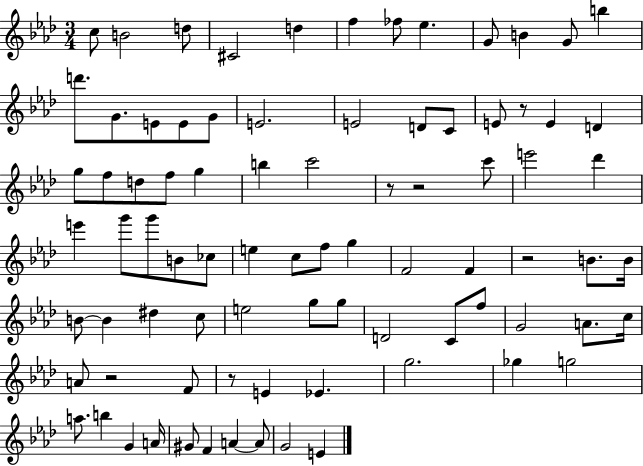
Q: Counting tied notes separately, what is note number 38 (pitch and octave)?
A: B4